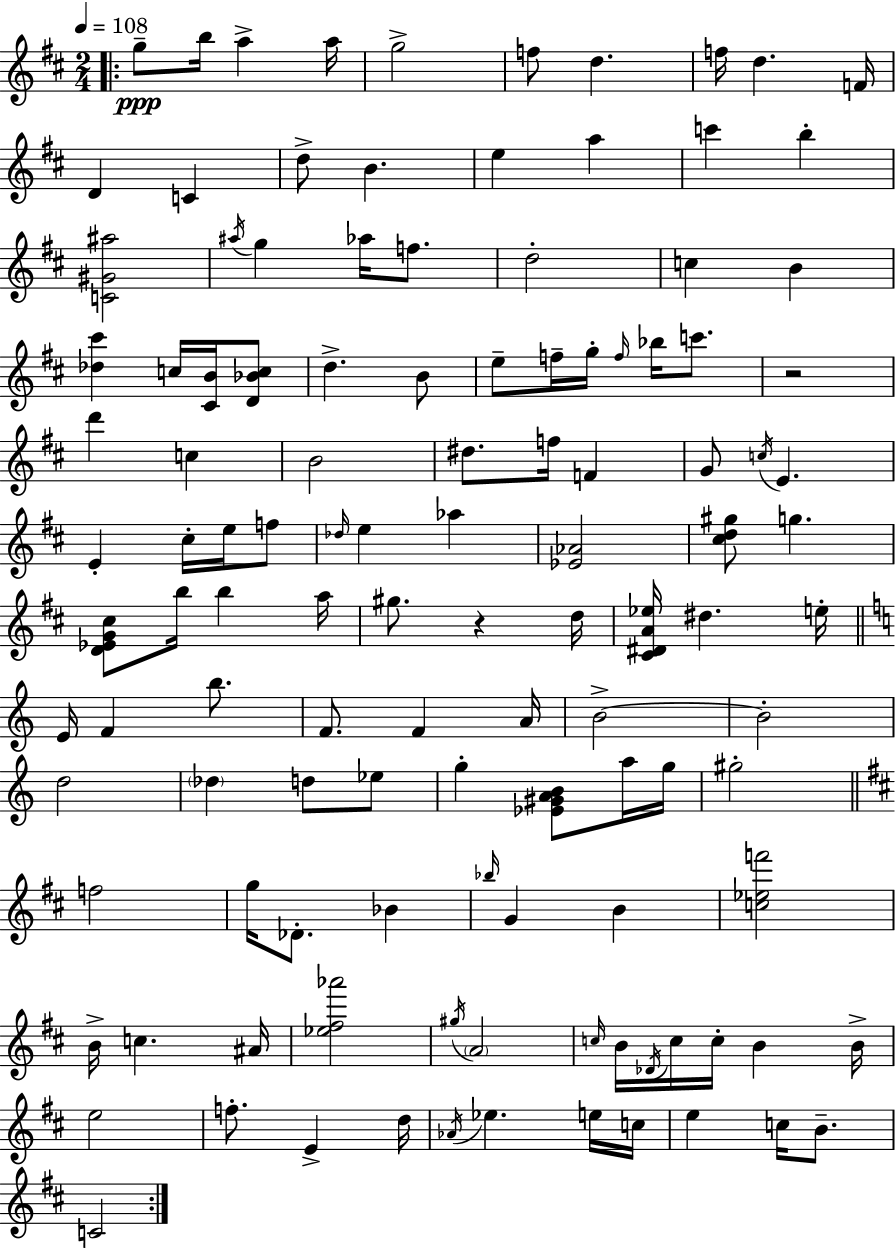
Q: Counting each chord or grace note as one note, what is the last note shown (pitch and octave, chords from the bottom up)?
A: C4